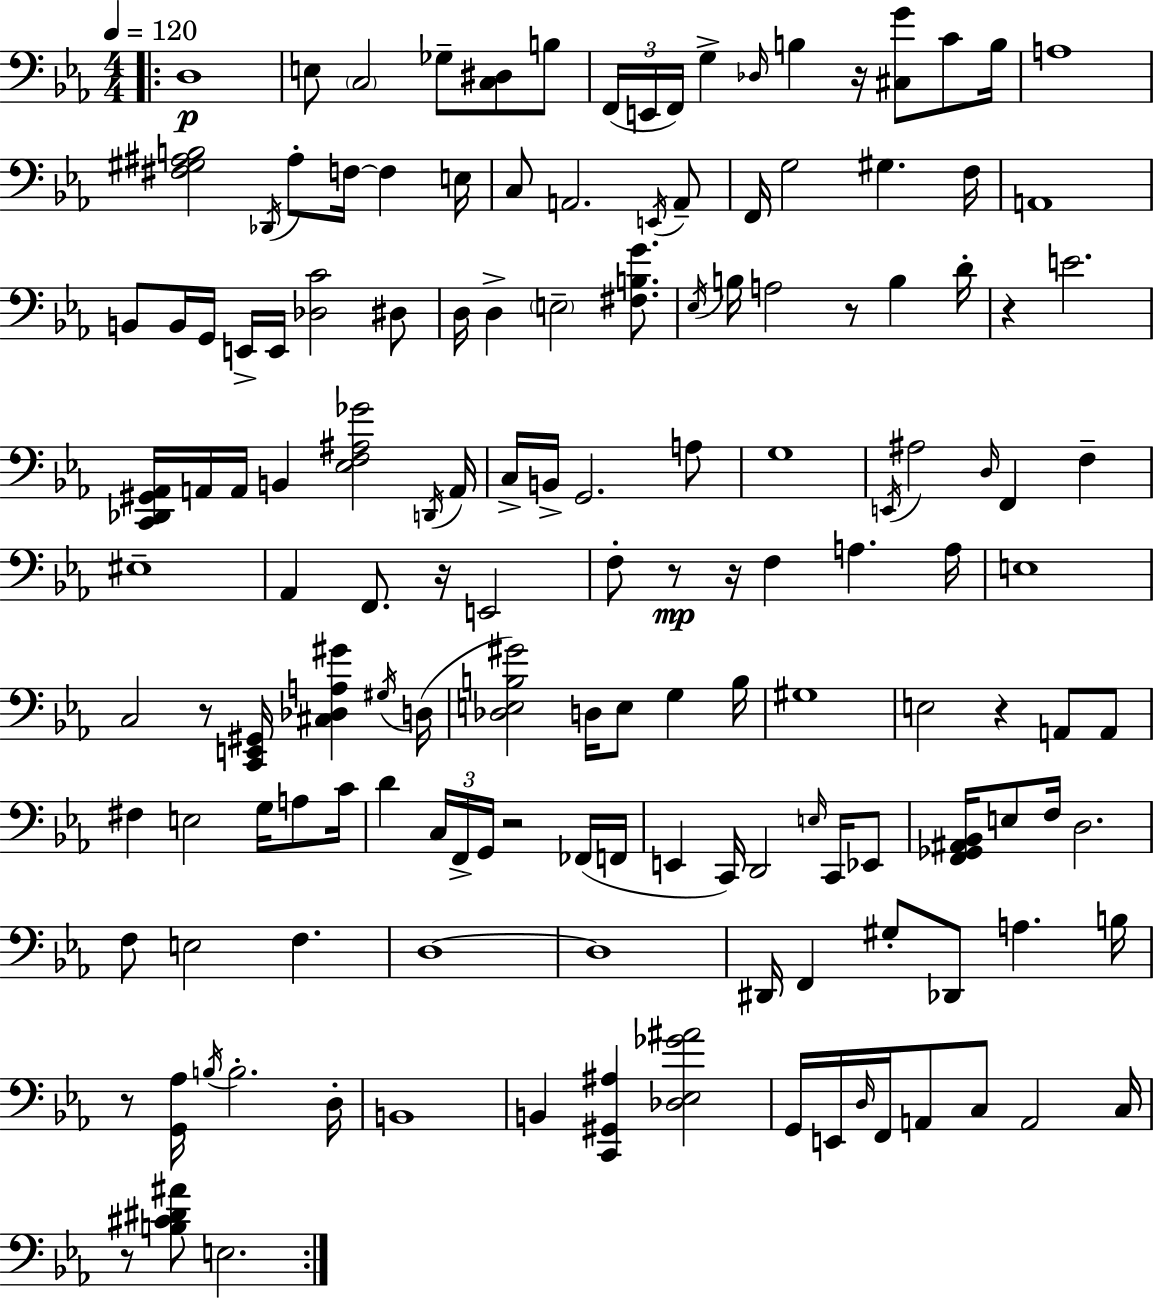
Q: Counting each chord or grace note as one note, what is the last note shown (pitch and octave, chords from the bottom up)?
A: E3